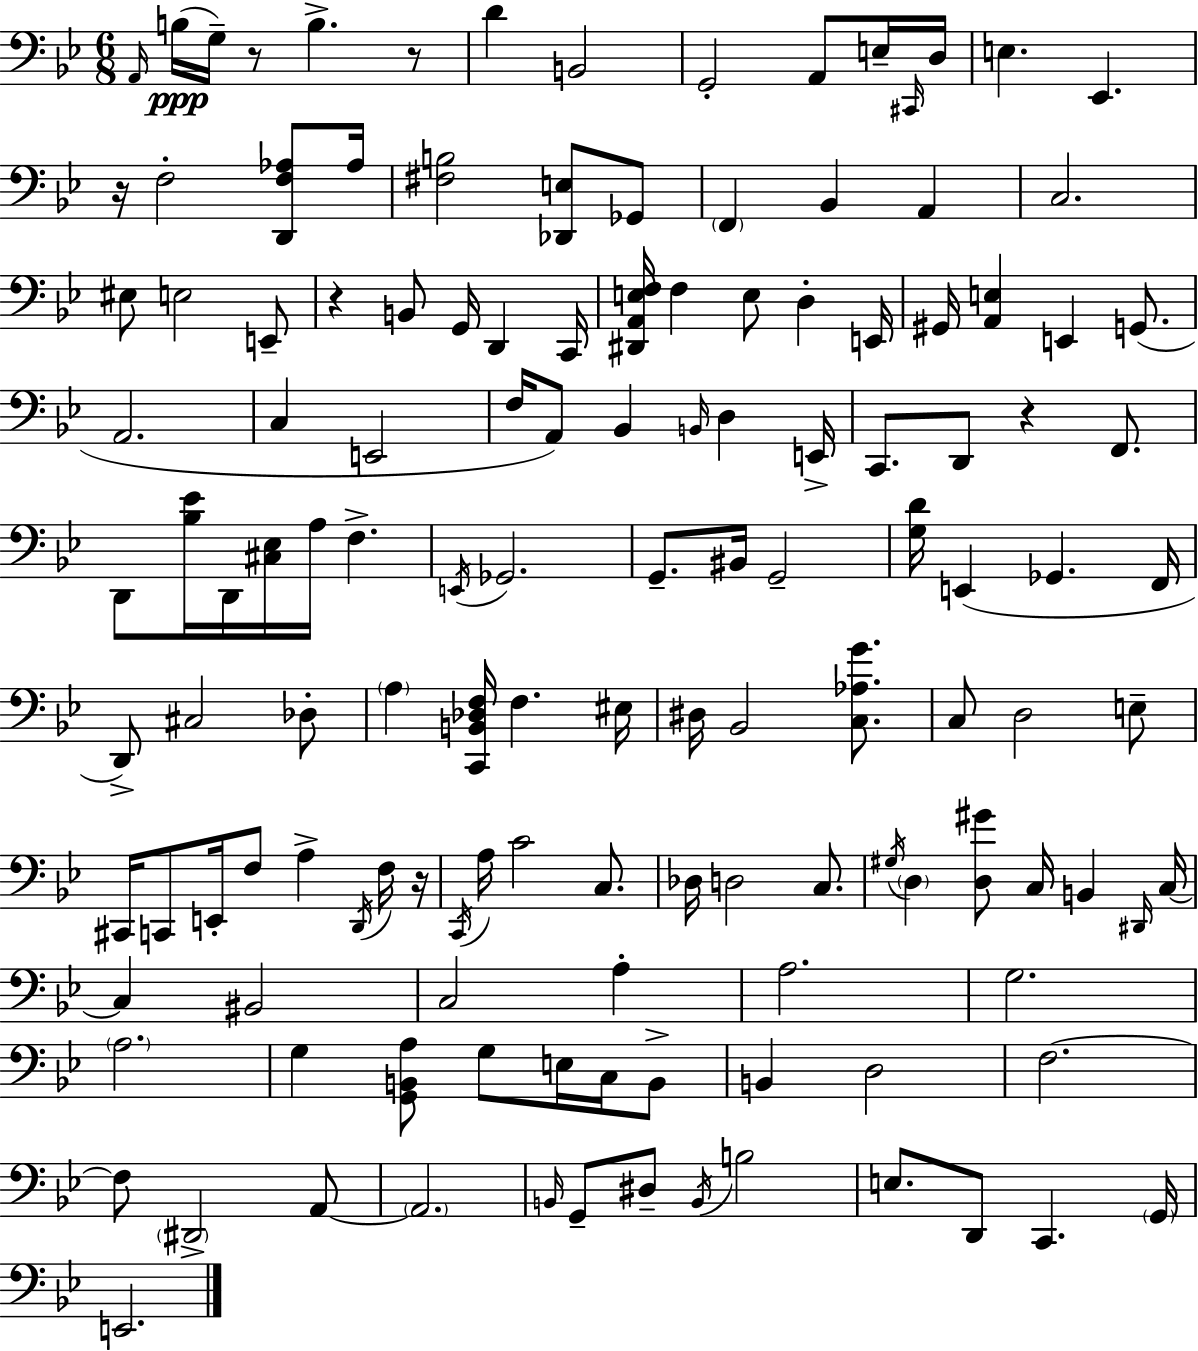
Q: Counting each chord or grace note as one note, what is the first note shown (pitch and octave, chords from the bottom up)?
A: A2